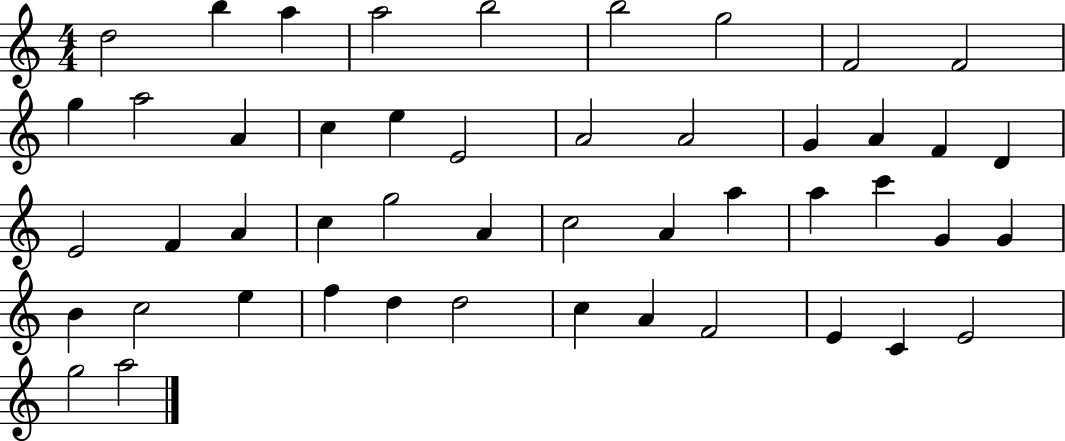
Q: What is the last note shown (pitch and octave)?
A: A5